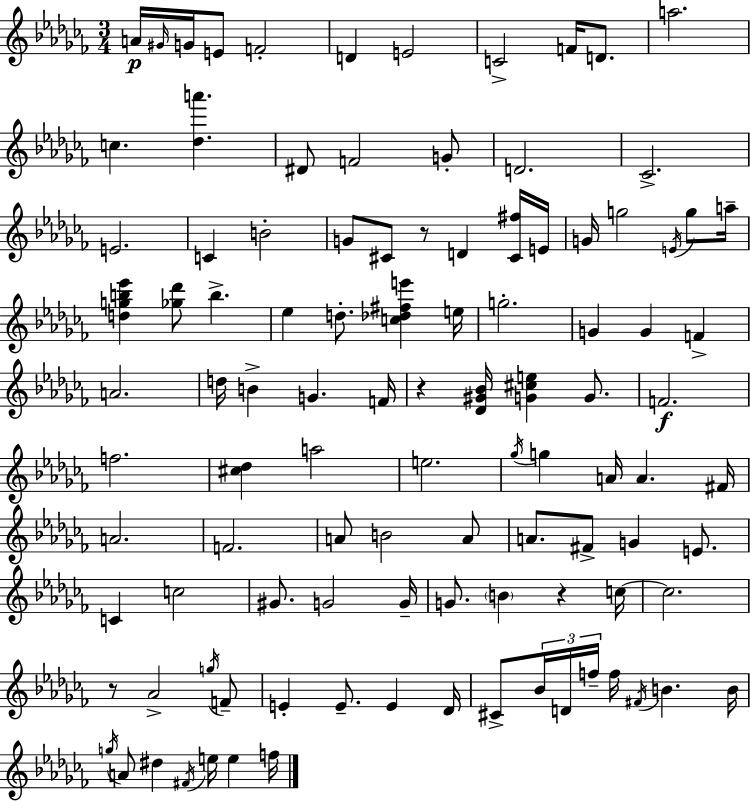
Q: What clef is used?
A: treble